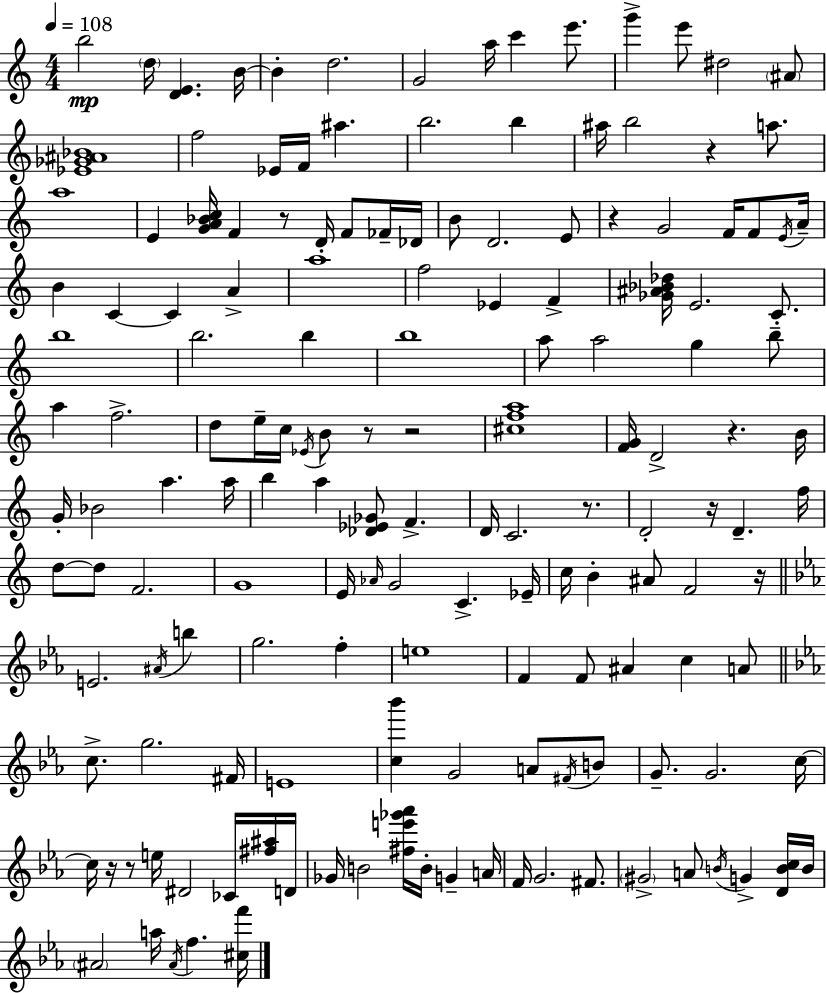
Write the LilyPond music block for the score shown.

{
  \clef treble
  \numericTimeSignature
  \time 4/4
  \key a \minor
  \tempo 4 = 108
  b''2\mp \parenthesize d''16 <d' e'>4. b'16~ | b'4-. d''2. | g'2 a''16 c'''4 e'''8. | g'''4-> e'''8 dis''2 \parenthesize ais'8 | \break <ees' ges' ais' bes'>1 | f''2 ees'16 f'16 ais''4. | b''2. b''4 | ais''16 b''2 r4 a''8. | \break a''1 | e'4 <g' a' bes' c''>16 f'4 r8 d'16-. f'8 fes'16-- des'16 | b'8 d'2. e'8 | r4 g'2 f'16 f'8 \acciaccatura { e'16 } a'16-- | \break b'4 c'4~ c'4 a'4-> | a''1 | f''2 ees'4 f'4-> | <ges' ais' bes' des''>16 e'2. c'8.-. | \break b''1 | b''2. b''4 | b''1 | a''8 a''2 g''4 b''8-- | \break a''4 f''2.-> | d''8 e''16-- c''16 \acciaccatura { ees'16 } b'8 r8 r2 | <cis'' f'' a''>1 | <f' g'>16 d'2-> r4. b'16 | \break g'16-. bes'2 a''4. a''16 | b''4 a''4 <des' ees' ges'>8 f'4.-> | d'16 c'2. r8. | d'2-. r16 d'4.-- f''16 | \break d''8~ d''8 f'2. | g'1 | e'16 \grace { aes'16 } g'2 c'4.-> ees'16-- | c''16 b'4-. ais'8 f'2 r16 | \break \bar "||" \break \key ees \major e'2. \acciaccatura { ais'16 } b''4 | g''2. f''4-. | e''1 | f'4 f'8 ais'4 c''4 a'8 | \break \bar "||" \break \key ees \major c''8.-> g''2. fis'16 | e'1 | <c'' bes'''>4 g'2 a'8 \acciaccatura { fis'16 } b'8 | g'8.-- g'2. c''16~ | \break c''16 r16 r8 e''16 dis'2 ces'16 <fis'' ais''>16 d'16 | ges'16 b'2 <fis'' e''' ges''' aes'''>16 b'16-. g'4-- a'16 | f'16 g'2. fis'8. | \parenthesize gis'2-> a'8 \acciaccatura { b'16 } g'4-> <d' b' c''>16 b'16 | \break \parenthesize ais'2 a''16 \acciaccatura { ais'16 } f''4. <cis'' f'''>16 | \bar "|."
}